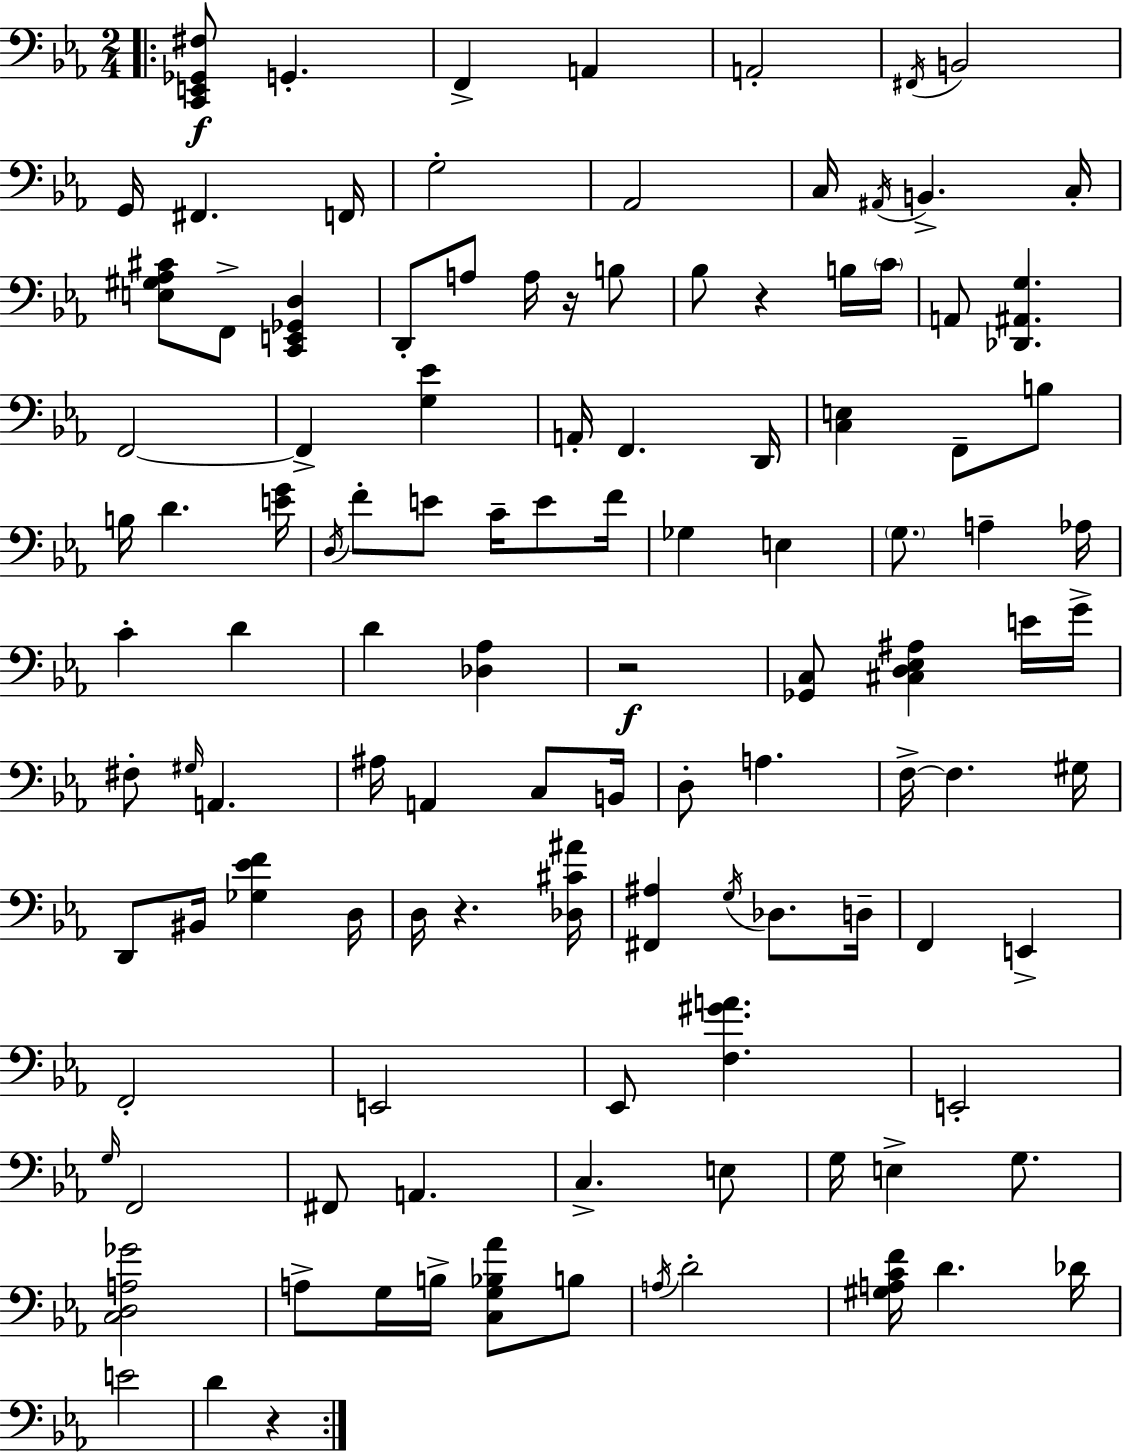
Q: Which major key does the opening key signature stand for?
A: Eb major